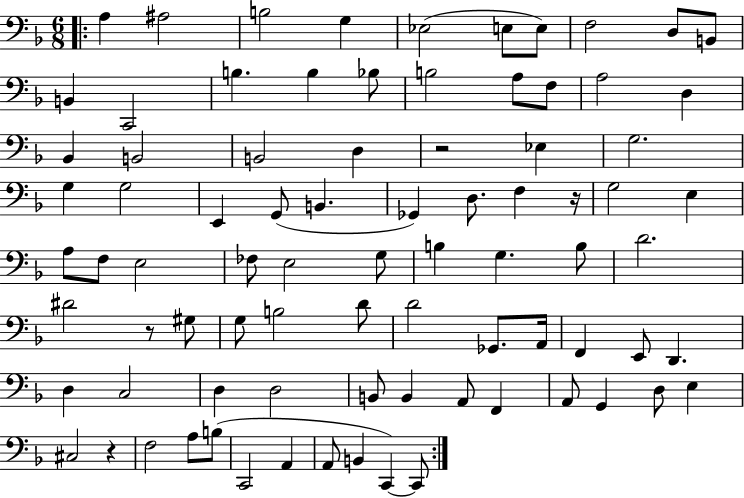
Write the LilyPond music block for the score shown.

{
  \clef bass
  \numericTimeSignature
  \time 6/8
  \key f \major
  \repeat volta 2 { \bar ".|:" a4 ais2 | b2 g4 | ees2( e8 e8) | f2 d8 b,8 | \break b,4 c,2 | b4. b4 bes8 | b2 a8 f8 | a2 d4 | \break bes,4 b,2 | b,2 d4 | r2 ees4 | g2. | \break g4 g2 | e,4 g,8( b,4. | ges,4) d8. f4 r16 | g2 e4 | \break a8 f8 e2 | fes8 e2 g8 | b4 g4. b8 | d'2. | \break dis'2 r8 gis8 | g8 b2 d'8 | d'2 ges,8. a,16 | f,4 e,8 d,4. | \break d4 c2 | d4 d2 | b,8 b,4 a,8 f,4 | a,8 g,4 d8 e4 | \break cis2 r4 | f2 a8 b8( | c,2 a,4 | a,8 b,4 c,4~) c,8 | \break }
}